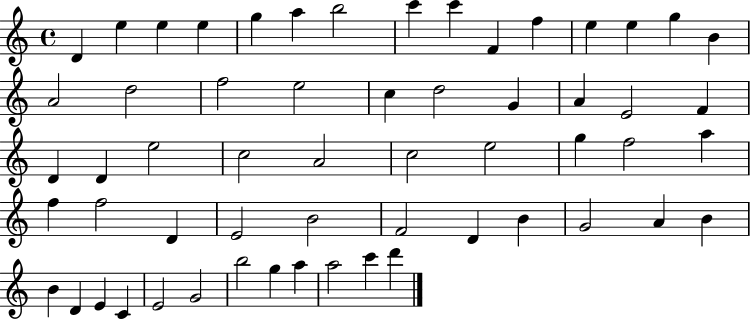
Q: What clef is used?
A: treble